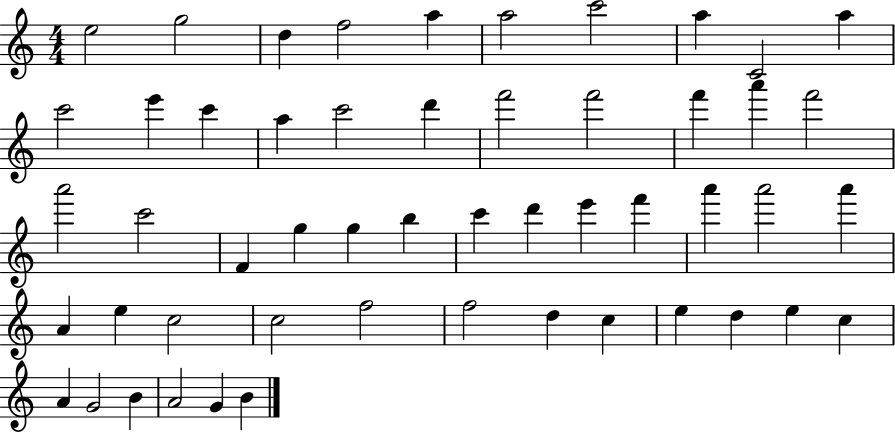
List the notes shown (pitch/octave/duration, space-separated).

E5/h G5/h D5/q F5/h A5/q A5/h C6/h A5/q C4/h A5/q C6/h E6/q C6/q A5/q C6/h D6/q F6/h F6/h F6/q A6/q F6/h A6/h C6/h F4/q G5/q G5/q B5/q C6/q D6/q E6/q F6/q A6/q A6/h A6/q A4/q E5/q C5/h C5/h F5/h F5/h D5/q C5/q E5/q D5/q E5/q C5/q A4/q G4/h B4/q A4/h G4/q B4/q